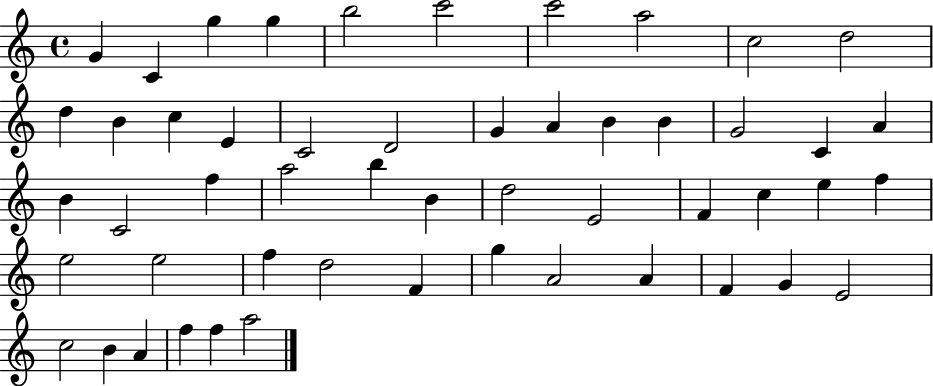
{
  \clef treble
  \time 4/4
  \defaultTimeSignature
  \key c \major
  g'4 c'4 g''4 g''4 | b''2 c'''2 | c'''2 a''2 | c''2 d''2 | \break d''4 b'4 c''4 e'4 | c'2 d'2 | g'4 a'4 b'4 b'4 | g'2 c'4 a'4 | \break b'4 c'2 f''4 | a''2 b''4 b'4 | d''2 e'2 | f'4 c''4 e''4 f''4 | \break e''2 e''2 | f''4 d''2 f'4 | g''4 a'2 a'4 | f'4 g'4 e'2 | \break c''2 b'4 a'4 | f''4 f''4 a''2 | \bar "|."
}